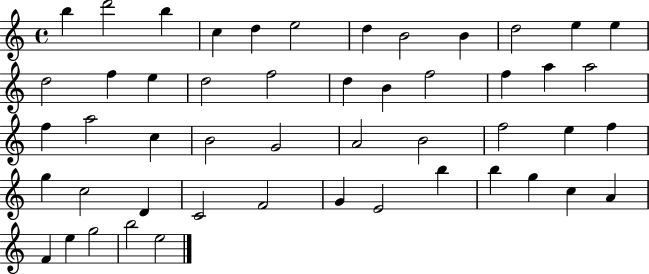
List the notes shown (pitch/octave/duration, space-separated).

B5/q D6/h B5/q C5/q D5/q E5/h D5/q B4/h B4/q D5/h E5/q E5/q D5/h F5/q E5/q D5/h F5/h D5/q B4/q F5/h F5/q A5/q A5/h F5/q A5/h C5/q B4/h G4/h A4/h B4/h F5/h E5/q F5/q G5/q C5/h D4/q C4/h F4/h G4/q E4/h B5/q B5/q G5/q C5/q A4/q F4/q E5/q G5/h B5/h E5/h